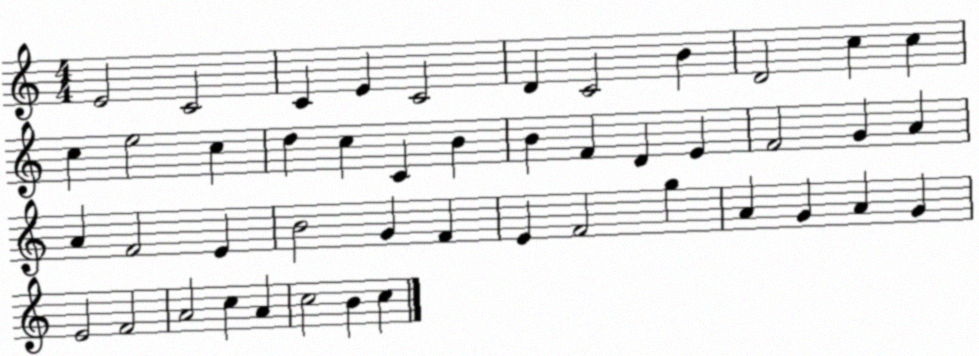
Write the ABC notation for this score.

X:1
T:
M:4/4
L:1/8
K:C
E4 C4 | C2 E2 C4 | D2 C4 B2 | D4 c2 c2 |
c2 e4 c2 | d2 c2 C2 B2 | B2 F2 D2 E2 | F4 G2 A2 |
A2 F4 E2 | B4 G2 F2 | E2 F4 g2 | A2 G2 A2 G2 |
E4 F4 | A4 c2 A2 | c4 B2 c2 |]